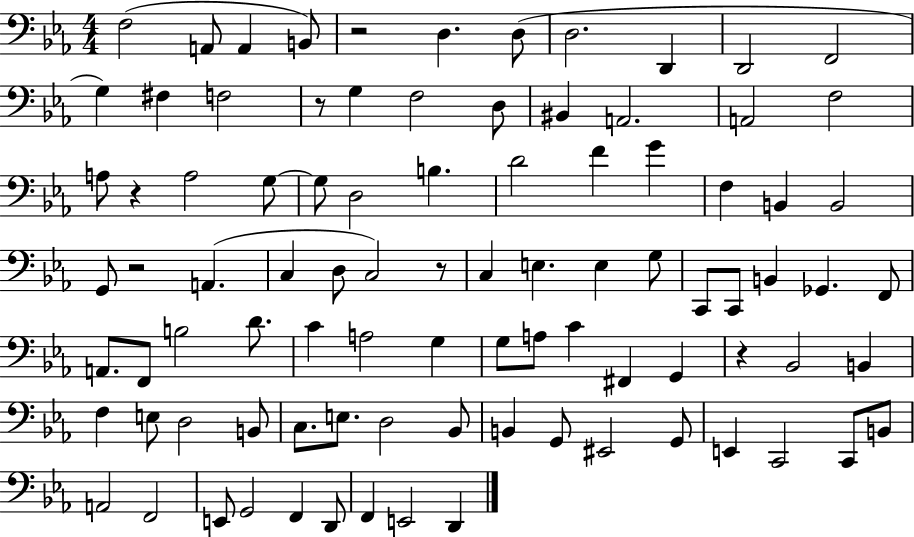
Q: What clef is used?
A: bass